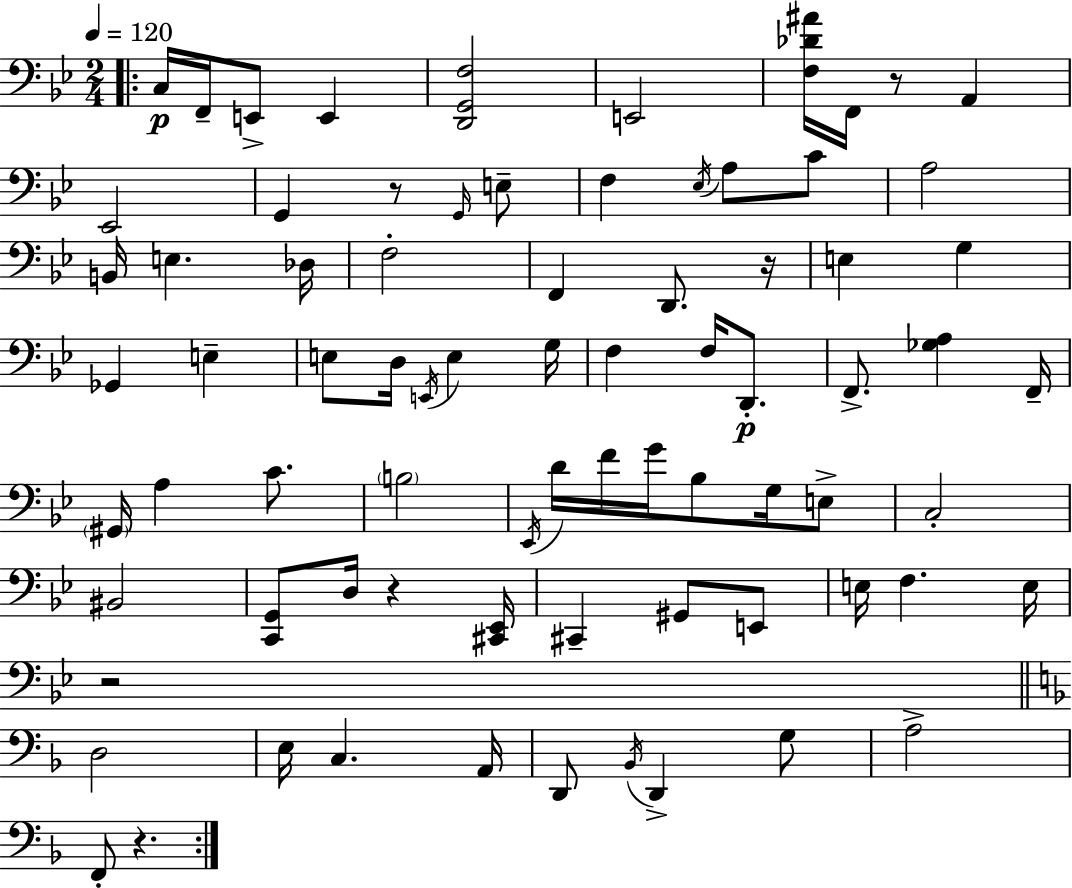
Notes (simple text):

C3/s F2/s E2/e E2/q [D2,G2,F3]/h E2/h [F3,Db4,A#4]/s F2/s R/e A2/q Eb2/h G2/q R/e {G2/s} E3/e F3/q {Eb3/s} A3/e C4/e A3/h B2/s E3/q. Db3/s F3/h F2/q D2/e. R/s E3/q G3/q Gb2/q E3/q E3/e D3/s {E2/s} E3/q G3/s F3/q F3/s D2/e. F2/e. [Gb3,A3]/q F2/s G#2/s A3/q C4/e. B3/h {Eb2/s} D4/s F4/s G4/s Bb3/e G3/s E3/e C3/h B#2/h [C2,G2]/e D3/s R/q [C#2,Eb2]/s C#2/q G#2/e E2/e E3/s F3/q. E3/s R/h D3/h E3/s C3/q. A2/s D2/e {Bb2/s} D2/q G3/e A3/h F2/e R/q.